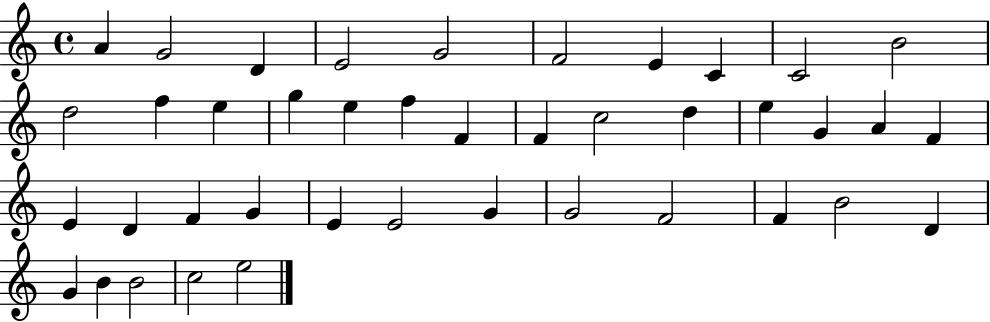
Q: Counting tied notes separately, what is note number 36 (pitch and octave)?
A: D4